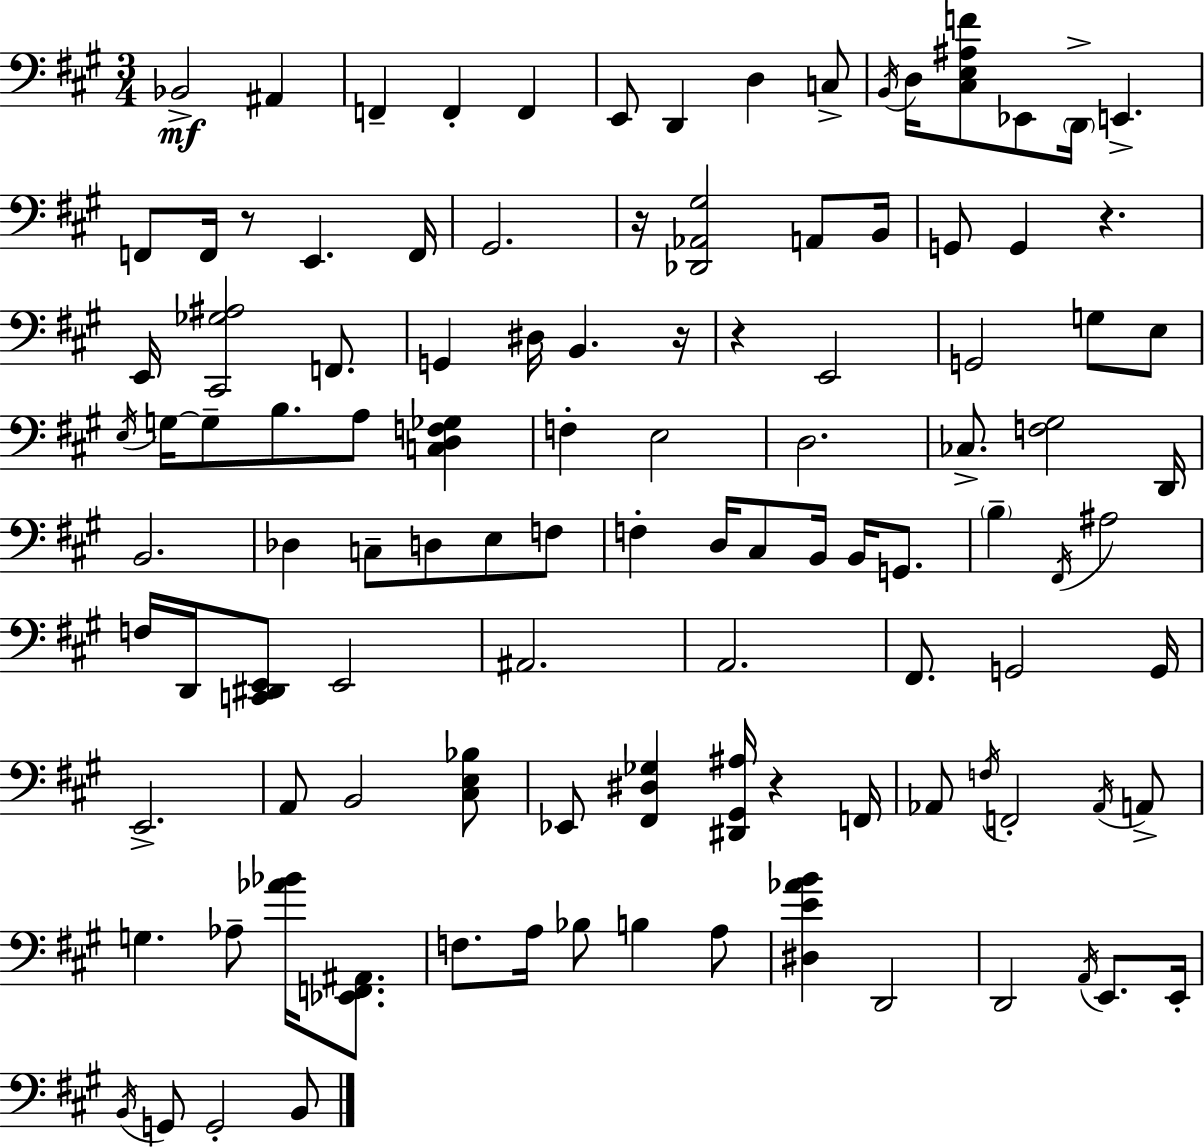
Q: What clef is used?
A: bass